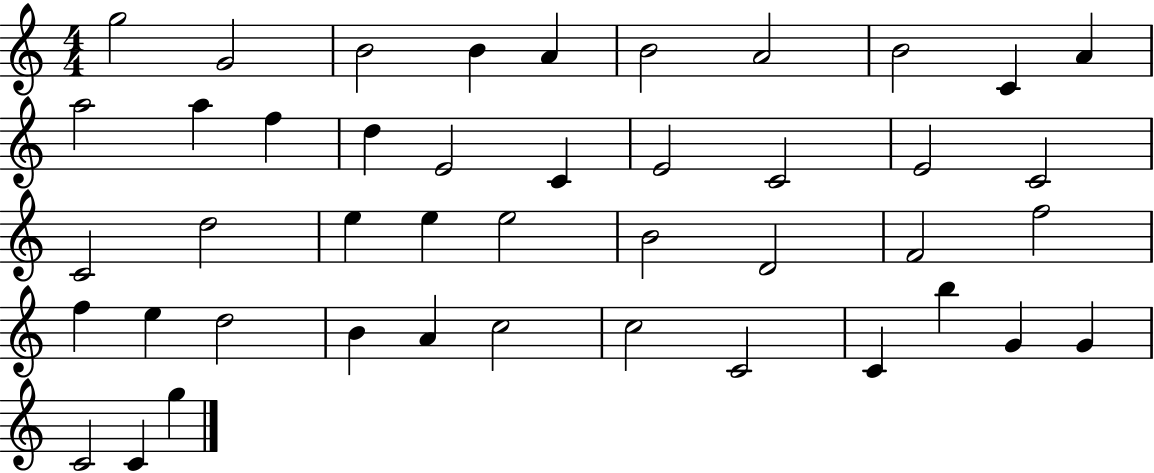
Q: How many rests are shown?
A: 0